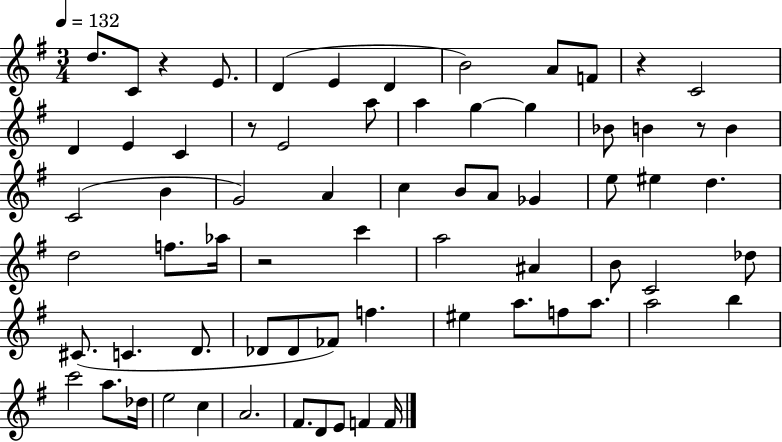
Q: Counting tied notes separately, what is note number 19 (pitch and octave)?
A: Bb4